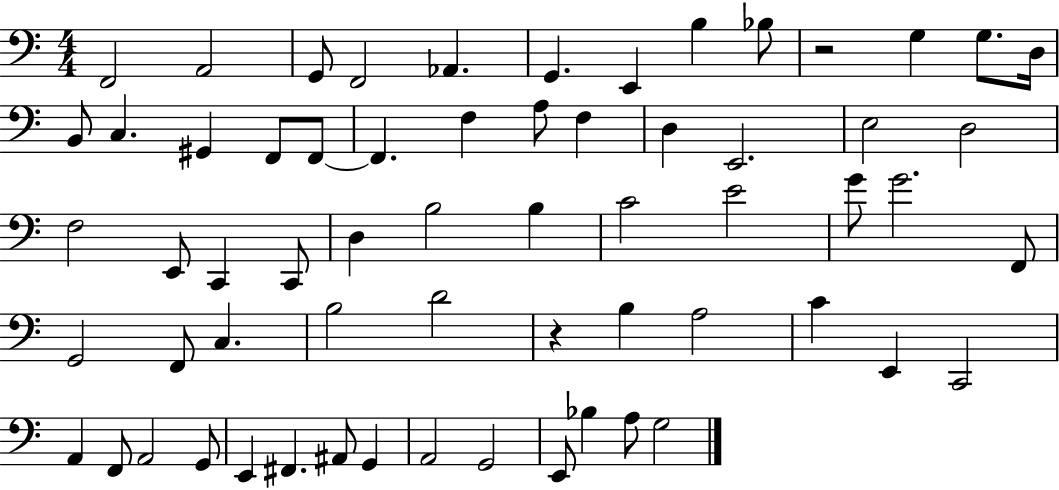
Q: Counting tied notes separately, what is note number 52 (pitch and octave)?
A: E2